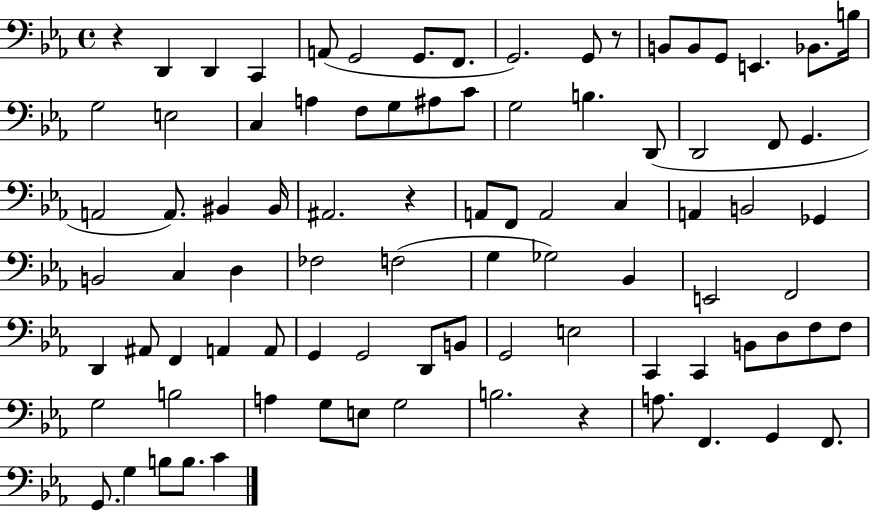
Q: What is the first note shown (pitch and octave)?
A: D2